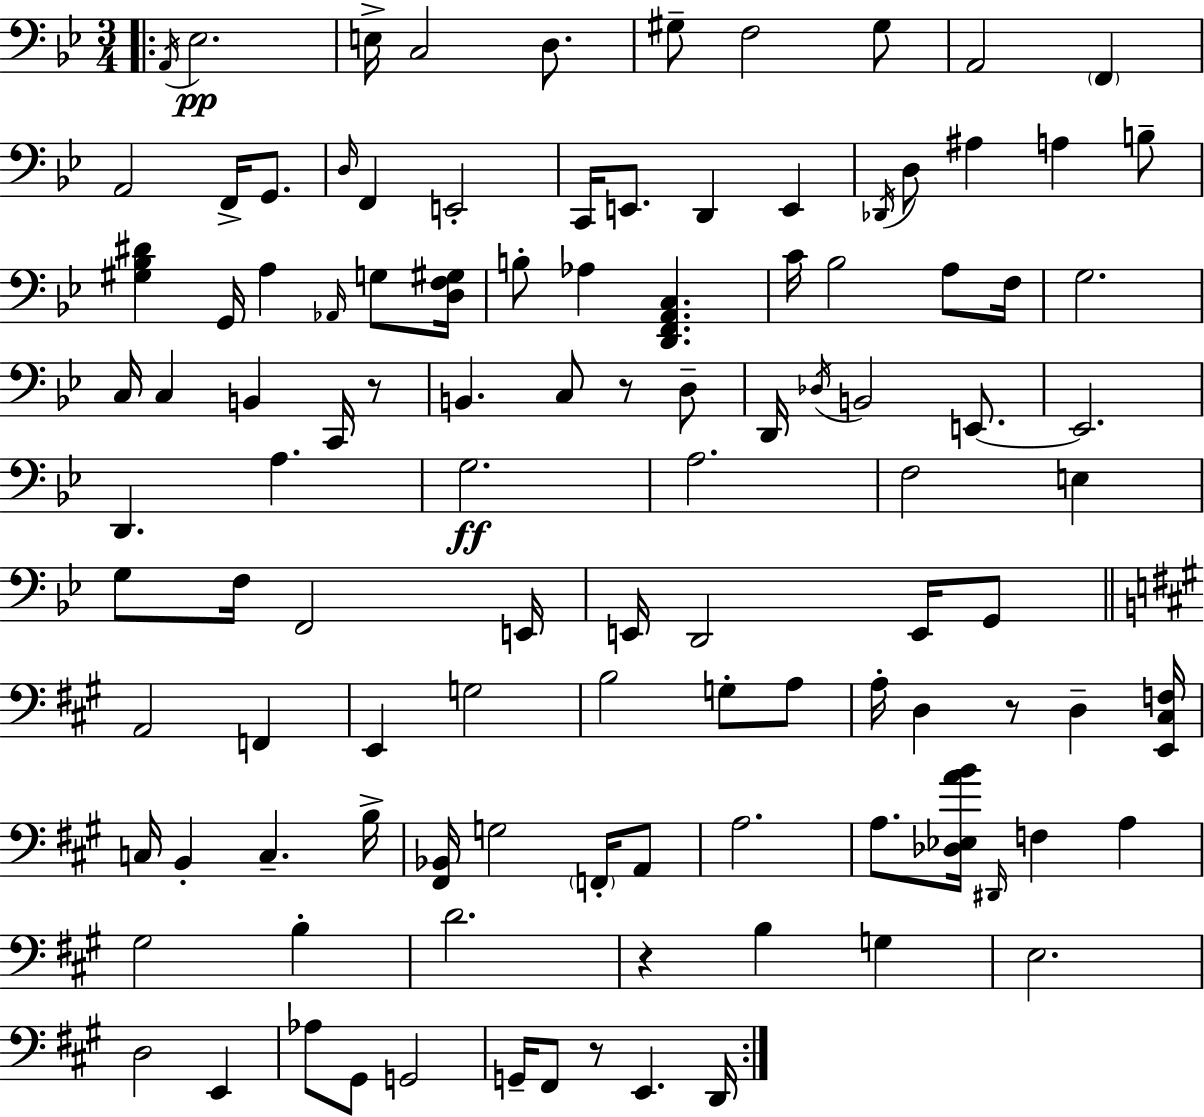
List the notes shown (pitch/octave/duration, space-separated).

{A2/s} Eb3/h. E3/s C3/h D3/e. G#3/e F3/h G#3/e A2/h F2/q A2/h F2/s G2/e. {D3/s} F2/q E2/h C2/s E2/e. D2/q E2/q {Db2/s} D3/e A#3/q A3/q B3/e [G#3,Bb3,D#4]/q G2/s A3/q {Ab2/s} G3/e [D3,F3,G#3]/s B3/e Ab3/q [D2,F2,A2,C3]/q. C4/s Bb3/h A3/e F3/s G3/h. C3/s C3/q B2/q C2/s R/e B2/q. C3/e R/e D3/e D2/s {Db3/s} B2/h E2/e. E2/h. D2/q. A3/q. G3/h. A3/h. F3/h E3/q G3/e F3/s F2/h E2/s E2/s D2/h E2/s G2/e A2/h F2/q E2/q G3/h B3/h G3/e A3/e A3/s D3/q R/e D3/q [E2,C#3,F3]/s C3/s B2/q C3/q. B3/s [F#2,Bb2]/s G3/h F2/s A2/e A3/h. A3/e. [Db3,Eb3,A4,B4]/s {D#2/s} F3/q A3/q G#3/h B3/q D4/h. R/q B3/q G3/q E3/h. D3/h E2/q Ab3/e G#2/e G2/h G2/s F#2/e R/e E2/q. D2/s